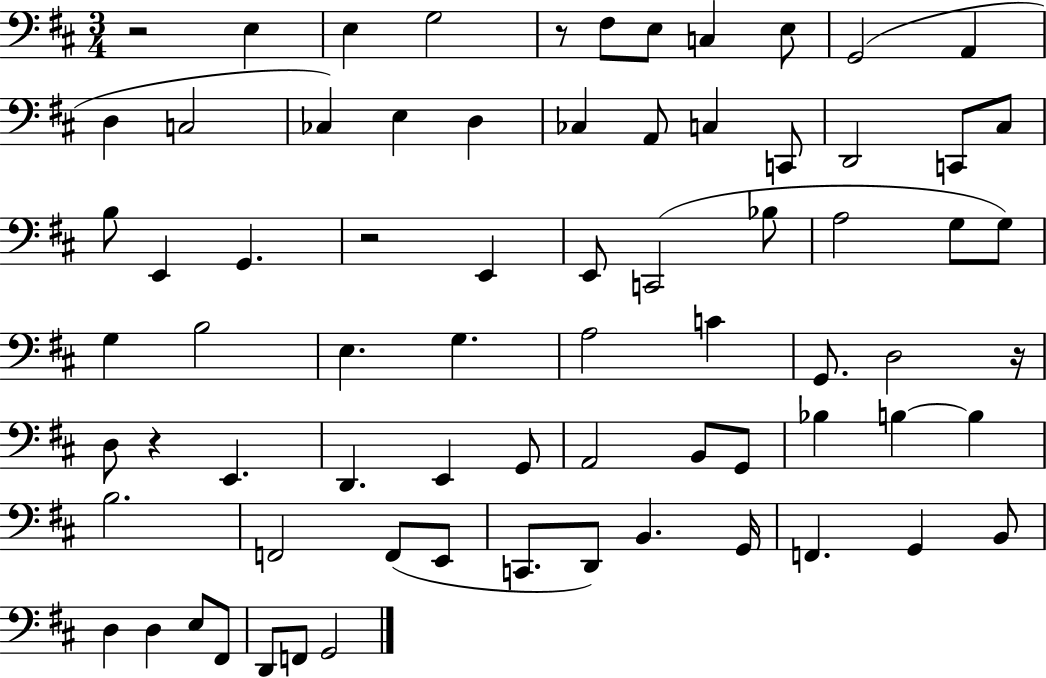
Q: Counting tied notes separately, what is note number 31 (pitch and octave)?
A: G3